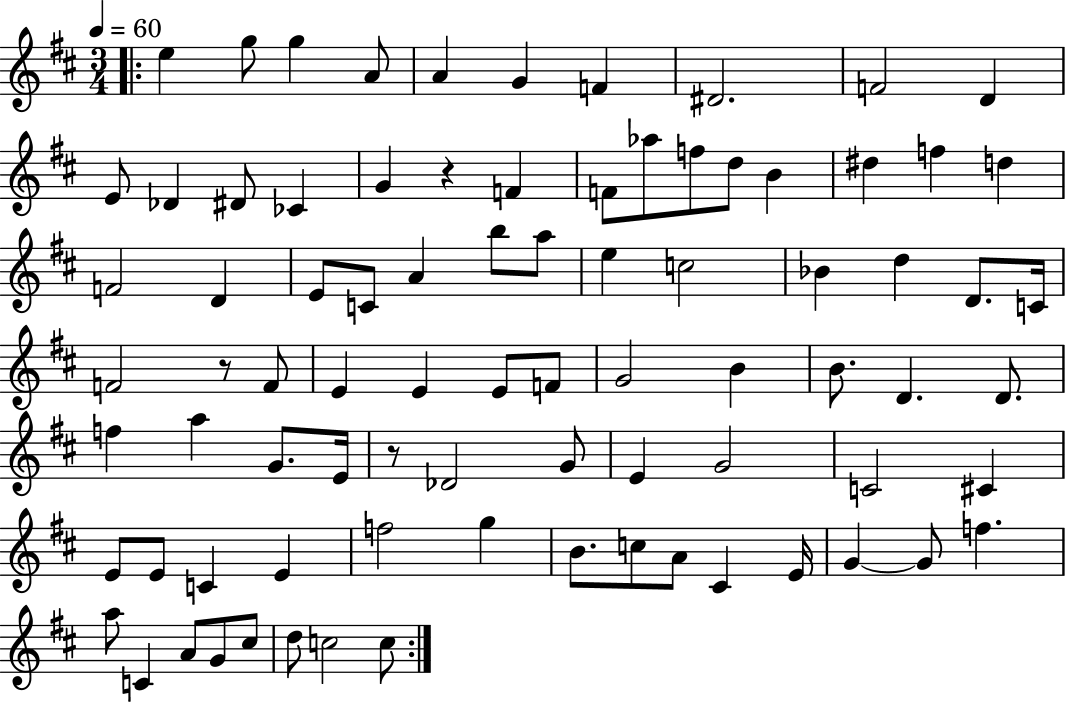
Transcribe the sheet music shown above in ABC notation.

X:1
T:
M:3/4
L:1/8
Q:1/4=60
K:D
|: e2 g g2 A | A2 G2 =F2 | ^D6 | =F4 D2 |
E _D2 ^D _C2 | G2 z2 =F2 | =F _a =f d B2 | ^d2 =f2 =d2 |
=F4 D2 | E =C A2 b a | e2 =c4 | _B2 d2 D3/2 =C/2 |
=F4 z =F | E2 E2 E =F | G4 B2 | B3/2 D3 D3/2 |
=f2 a2 G3/2 E/2 | z _D4 G | E2 G4 | =C4 ^C2 |
E E =C2 E2 | =f4 g2 | B3/2 =c A ^C2 E/2 | G2- G =f3 |
a =C2 A G ^c | d =c4 =c :|